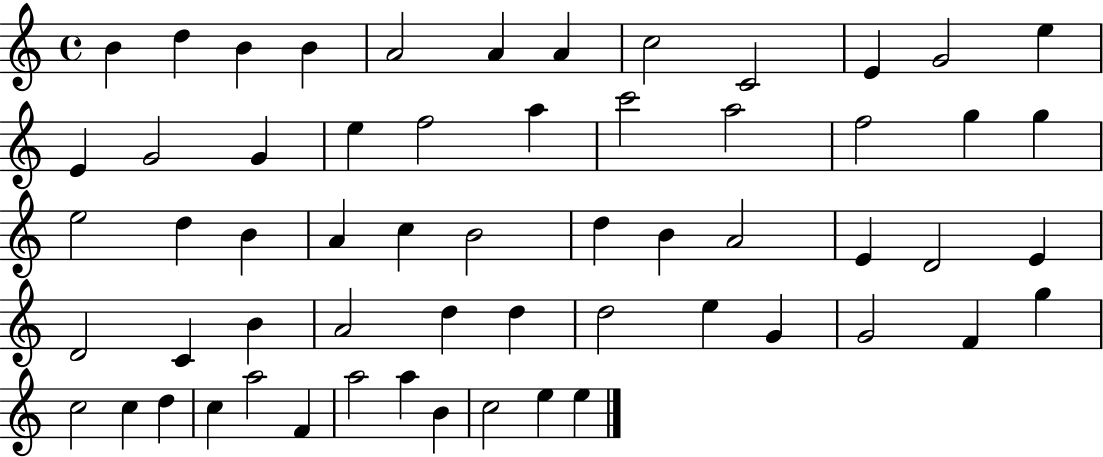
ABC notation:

X:1
T:
M:C
L:1/8
K:C
B2 d2 B2 B2 | A4 A2 A2 | c4 C4 | E2 G4 e2 |
E2 G4 G2 | e2 f4 a2 | c'4 a4 | f4 g2 g2 |
e4 d2 B2 | A2 c2 B4 | d2 B2 A4 | E2 D4 E2 |
D4 C2 B2 | A4 d2 d2 | d4 e2 G2 | G4 F2 g2 |
c4 c2 d2 | c2 a4 F2 | a4 a2 B2 | c4 e2 e2 |]